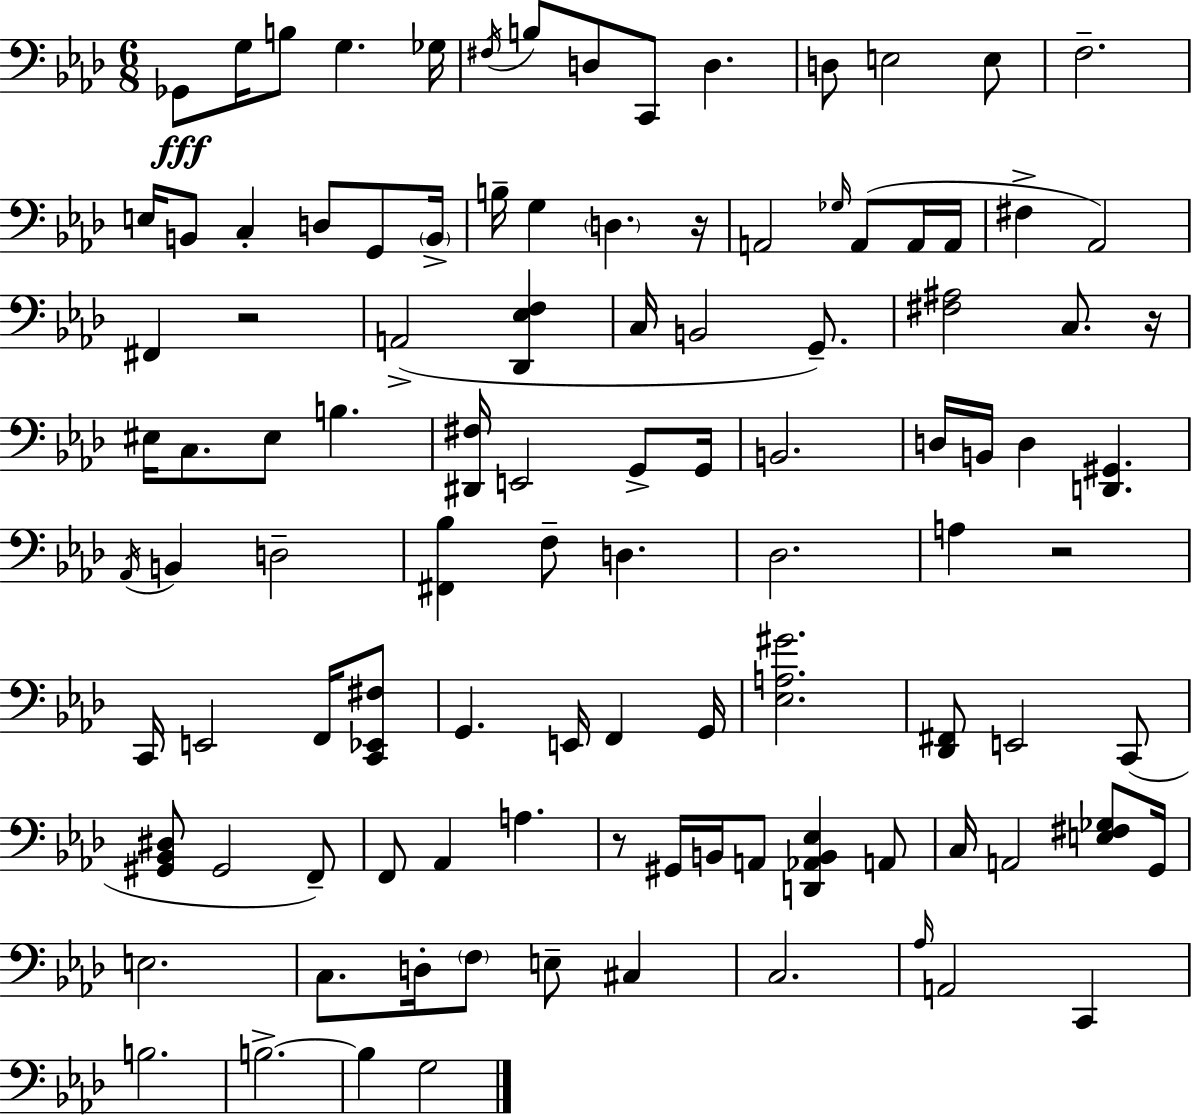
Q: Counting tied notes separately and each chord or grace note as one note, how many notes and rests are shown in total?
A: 105